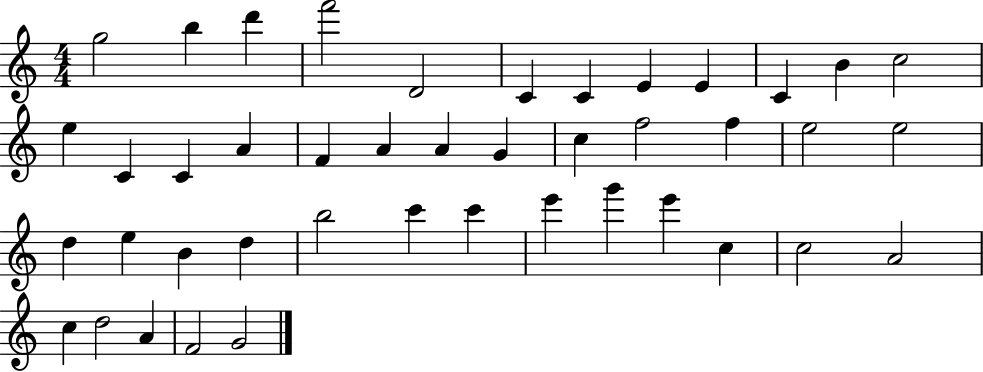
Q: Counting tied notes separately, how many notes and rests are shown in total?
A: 43